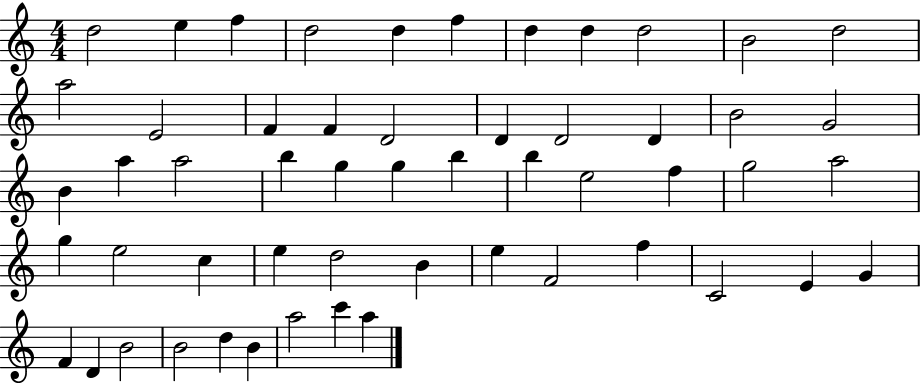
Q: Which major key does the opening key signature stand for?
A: C major